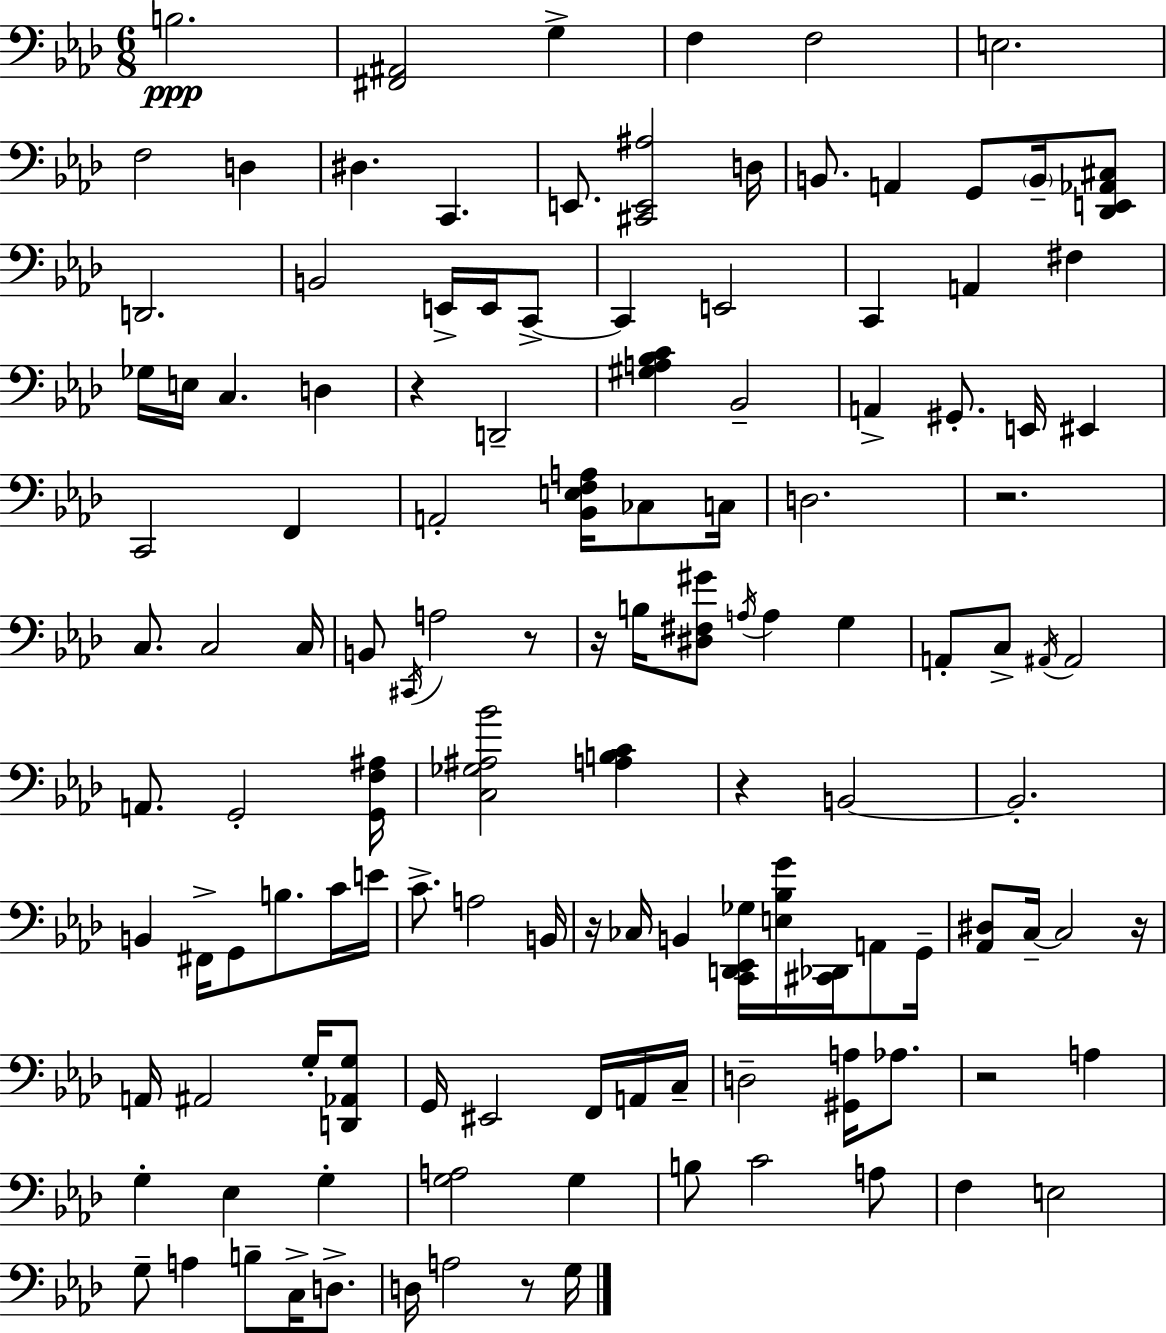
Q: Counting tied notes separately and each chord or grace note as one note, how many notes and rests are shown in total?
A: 127